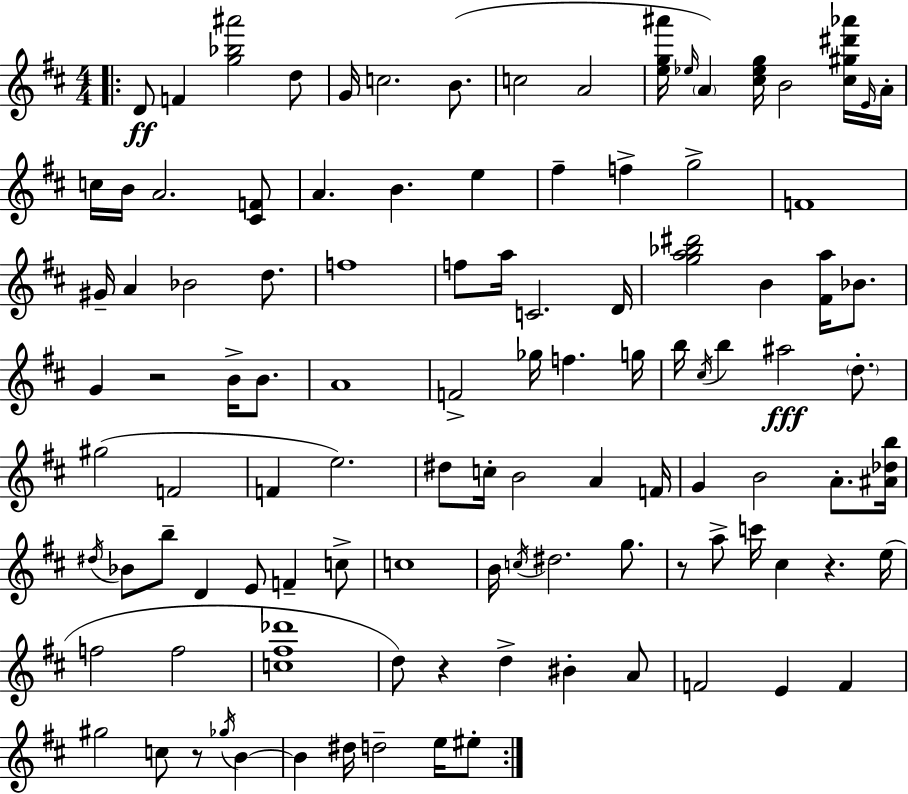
{
  \clef treble
  \numericTimeSignature
  \time 4/4
  \key d \major
  \repeat volta 2 { \bar ".|:" d'8\ff f'4 <g'' bes'' ais'''>2 d''8 | g'16 c''2. b'8.( | c''2 a'2 | <e'' g'' ais'''>16 \grace { ees''16 } \parenthesize a'4) <cis'' ees'' g''>16 b'2 <cis'' gis'' dis''' aes'''>16 \grace { e'16 } a'16-. | \break c''16 b'16 a'2. <cis' f'>8 | a'4. b'4. e''4 | fis''4-- f''4-> g''2-> | f'1 | \break gis'16-- a'4 bes'2 d''8. | f''1 | f''8 a''16 c'2. d'16 | <g'' a'' bes'' dis'''>2 b'4 <fis' a''>16 bes'8. | \break g'4 r2 b'16-> b'8. | a'1 | f'2-> ges''16 f''4. g''16 | b''16 \acciaccatura { cis''16 } b''4 ais''2\fff \parenthesize d''8.-. | \break gis''2( f'2 | f'4 e''2.) | dis''8 c''16-. b'2 a'4 f'16 | g'4 b'2 a'8.-. <ais' des'' b''>16 | \break \acciaccatura { dis''16 } bes'8 b''8-- d'4 e'8 f'4-- c''8-> | c''1 | b'16 \acciaccatura { c''16 } dis''2. g''8. | r8 a''8-> c'''16 cis''4 r4. e''16( | \break f''2 f''2 | <c'' fis'' des'''>1 | d''8) r4 d''4-> bis'4-. a'8 | f'2 e'4 f'4 | \break gis''2 c''8 r8 \acciaccatura { ges''16 } b'4~ | b'4 dis''16 d''2-- e''16 eis''8-. | }
}